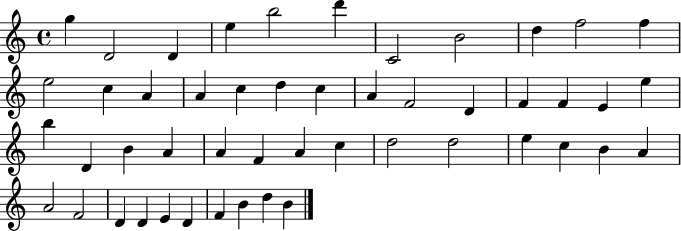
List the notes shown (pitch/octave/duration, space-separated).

G5/q D4/h D4/q E5/q B5/h D6/q C4/h B4/h D5/q F5/h F5/q E5/h C5/q A4/q A4/q C5/q D5/q C5/q A4/q F4/h D4/q F4/q F4/q E4/q E5/q B5/q D4/q B4/q A4/q A4/q F4/q A4/q C5/q D5/h D5/h E5/q C5/q B4/q A4/q A4/h F4/h D4/q D4/q E4/q D4/q F4/q B4/q D5/q B4/q